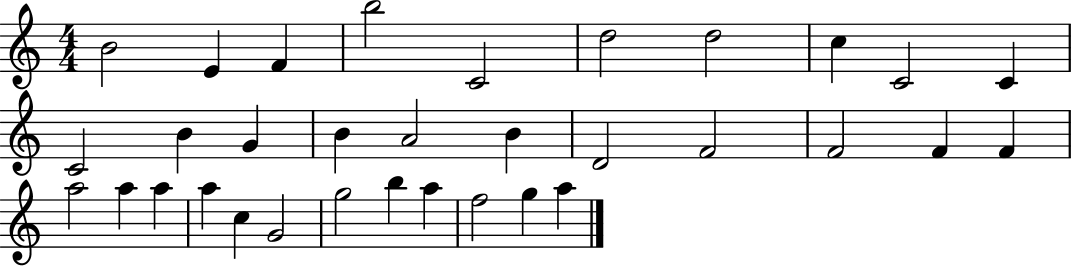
X:1
T:
M:4/4
L:1/8
K:C
B4 E2 F2 | b4 C4 | d4 d4 | c2 C4 C2 |
C4 B2 G2 | B2 A4 B2 | D4 F4 | F4 F2 F2 |
a4 a2 a2 | a2 c2 G4 | g4 b2 a2 | f4 g2 a2 |]